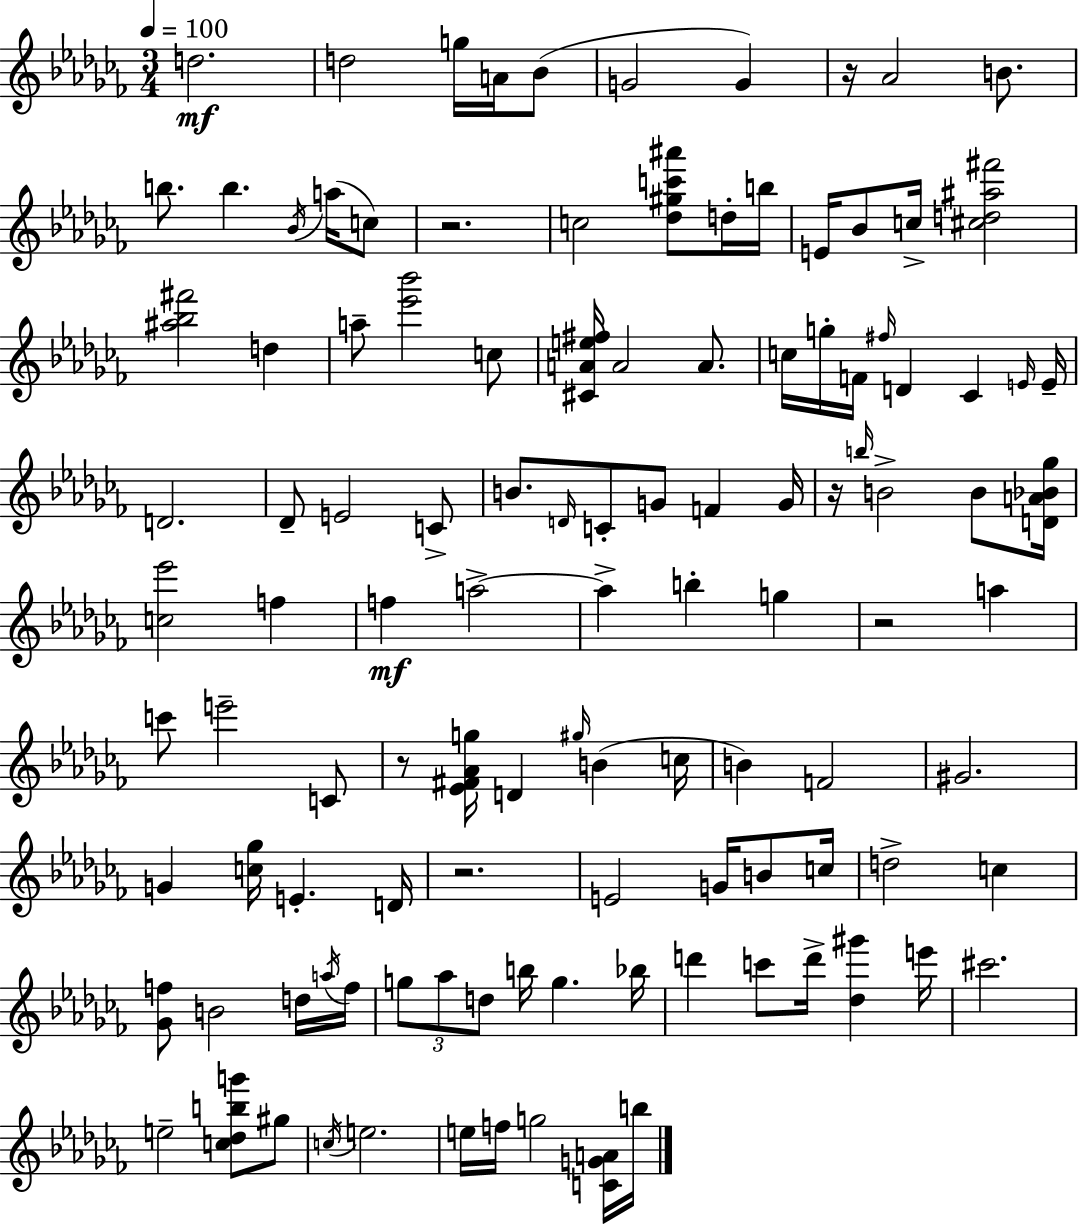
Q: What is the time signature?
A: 3/4